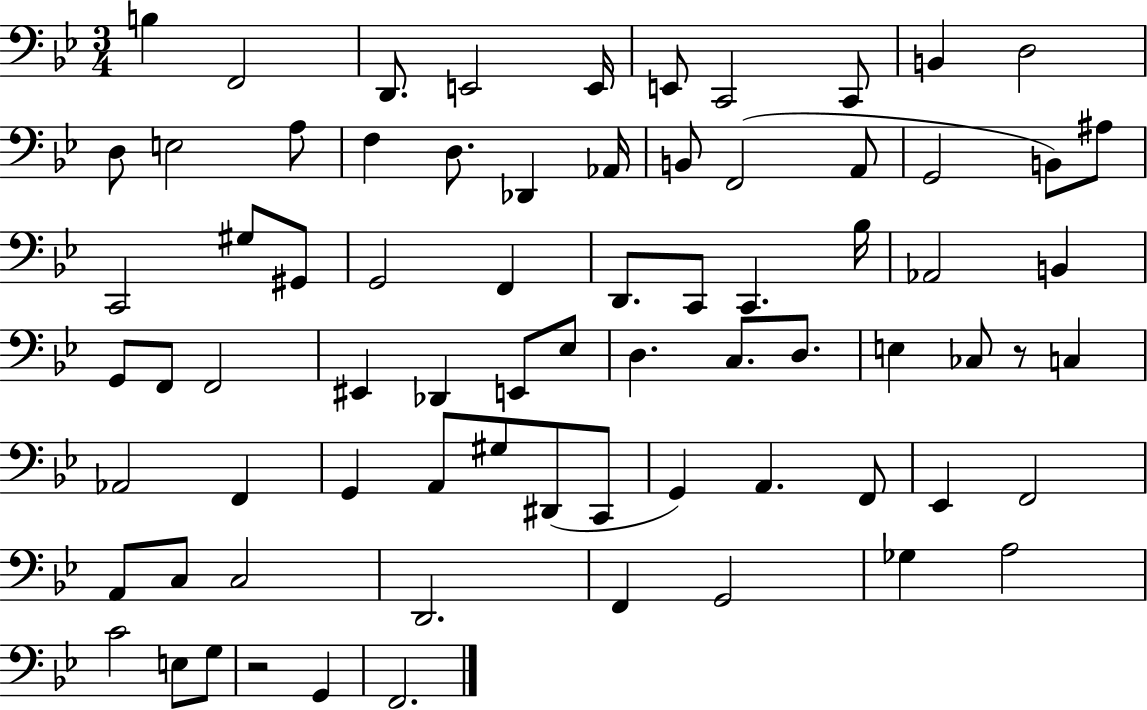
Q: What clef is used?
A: bass